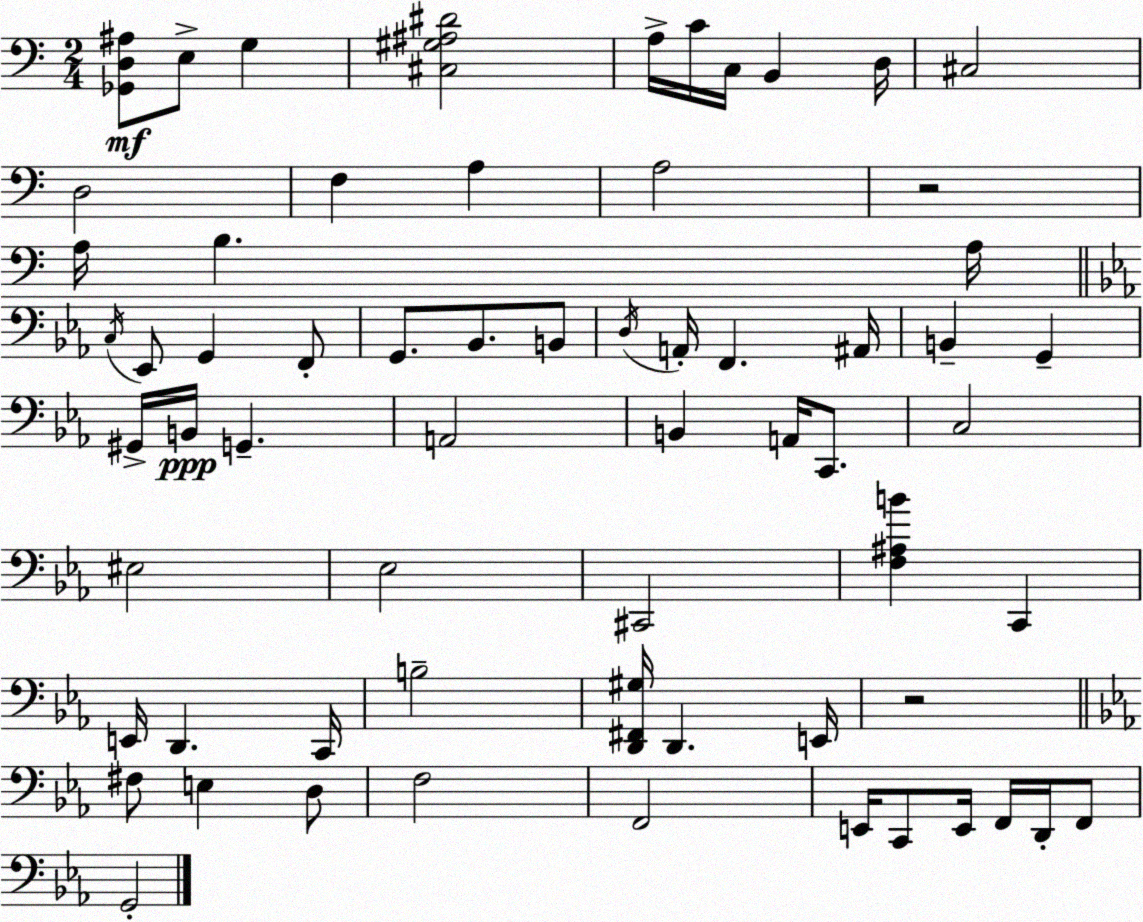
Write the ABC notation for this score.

X:1
T:
M:2/4
L:1/8
K:C clef=bass
!mf![_G,,D,^A,] !accent!E, =G,2 | [^C,^G,^A,^D]4 | !accent!A,/2 C/2 C,/2 B,,2 D,/2 | ^C,4 |
D,4 | F,2 A,2 | A,4 | z4 |
A,/2 B,3 A,/2 ||
K:Eb clef=bass
{/C,/2} E,, G,,2 .F,, | G,,3/2 B,,3/2 =B,, | {/D,/2} .=A,,/2 F,,3 ^A,,/2 | !tenuto!=B,,2 !tenuto!G,,2 |
!accent!^G,,/2 !ppp!=B,,/2 !tenuto!=G,,3 | =A,,4 | =B,,2 =A,,/2 C,,3/2 | C,4 |
^E,4 | E,4 | ^C,,4 | [F,^A,=B]2 C,,2 |
=E,,/2 D,,3 C,,/2 | !tenuto!=B,4 | [D,,^F,,^G,]/2 D,,3 =E,,/2 | z4 ||
K:Eb clef=bass
^F, =E,2 D, | F,4 | F,,4 | =E,,/2 C,, =E,,/2 F,,/2 .D,,/2 F,, |
.G,,4 |]